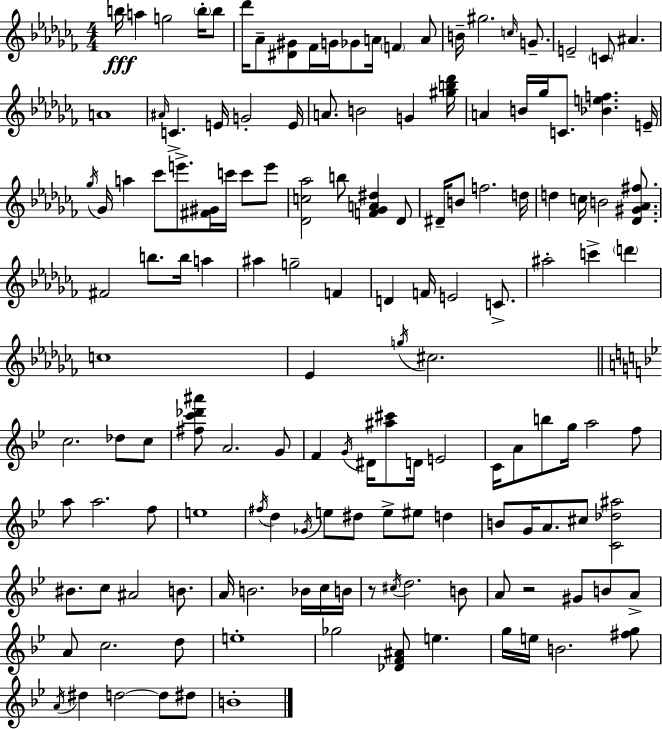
X:1
T:
M:4/4
L:1/8
K:Abm
!fff!=b/2 =a2 =g4 .=b/2 =b | d'/2 !tenuto!A [^D^G] F/2 =G/2 _G =A/2 =F2 =A | !tenuto!=B/2 ^g6 {=c/2} !tenuto!=G3/2 | !tenuto!=E4 =C ^A3 |
=A8 | {^A/2} !accent!=C3 =E/2 .=G4 =E/2 | =A3/2 =B4 =G2 [^g=bd']/2 | =A2 =B/2 g/2 =C3/2 [_B=e=f]3 !tenuto!=E/2 |
{/g/2} G/2 =a2 c' !accent!=e'3/2 [^F^G]/2 =c'/2 =c' =e' | [D=ca]4 =b [=FG=A^d]2 _D | !tenuto!^D/2 =B =f6 =d/2 | =d2 =c/2 =B4 [_D^GA^f]3/2 |
^F4 =b3/2 =b/2 =a2 | ^a2 !tenuto!=g4 =F2 | =D2 =F/2 =E4 !accent!=C3/2 | .^a4 !accent!=c'2 =d'2 |
=c8 | E2 {/=g/2} ^c6 ||
K:Bb
c6 _d c | [^fc'_d'^a'] =A6 G | F2 {/G/2} ^D/2 [^a^c'] =D/2 =E4 | C/2 A =b g/2 a4 f |
a a6 f | =e8 | {/^f/2} d2 {/_G/2} =e ^d !accent!=e ^e =d2 | =B G/2 A3/2 ^c [=C_d^a]4 |
^B3/2 c ^A4 =B3/2 | A/2 =B6 _B/2 c/2 =B/2 | z {/^c/2} d6 =B | A z4 ^G =B !accent!A |
A c6 d | .=e8 | _g4 [_DF^A] =e3 | g/2 =e/2 =B6 [^fg] |
{/A/2} ^d2 =d4- =d ^d | .=B8 |]